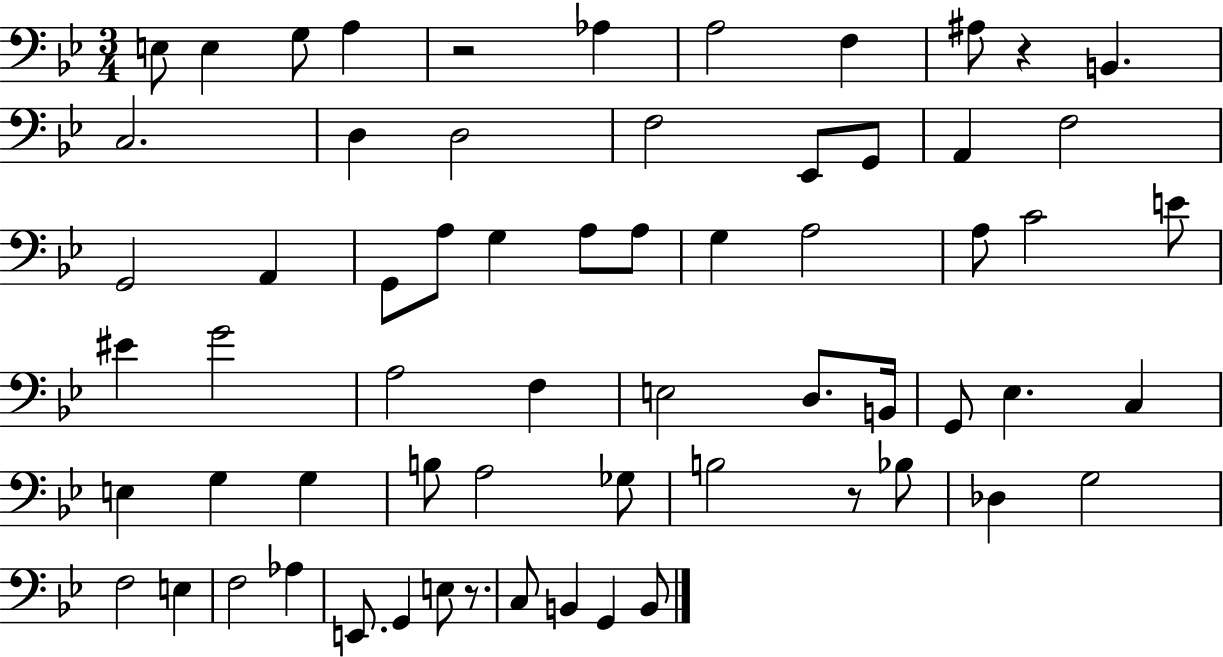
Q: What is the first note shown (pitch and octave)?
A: E3